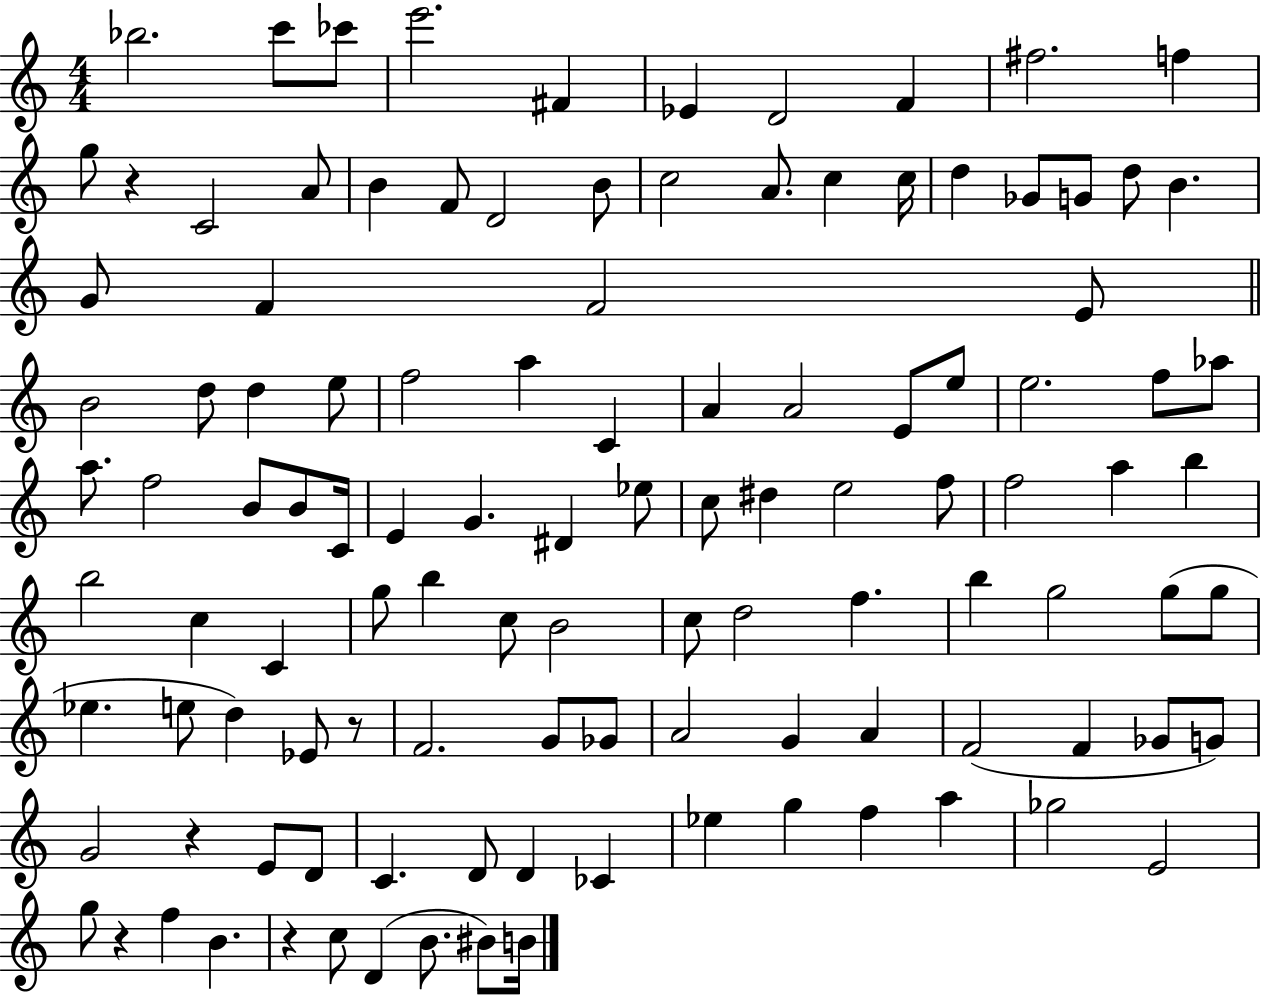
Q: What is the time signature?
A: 4/4